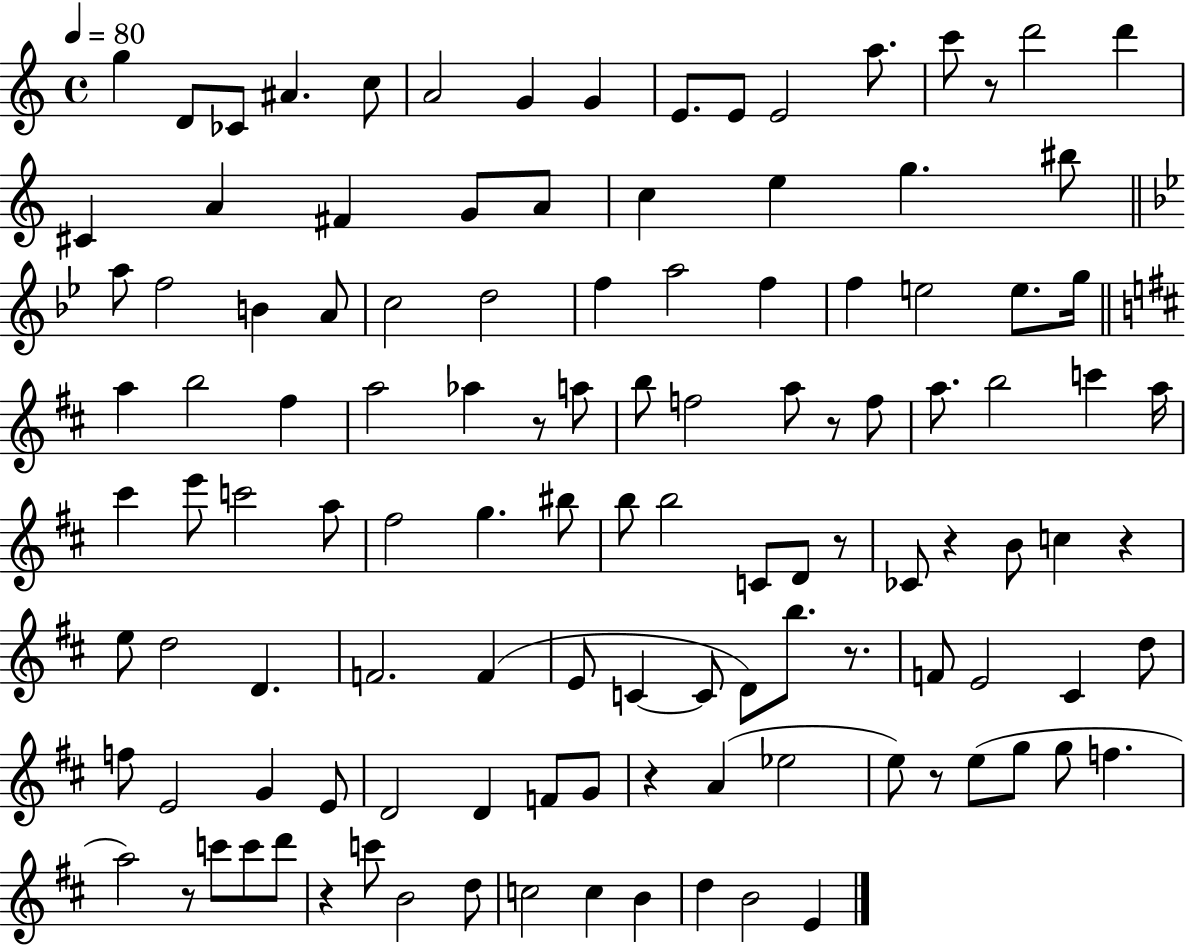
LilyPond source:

{
  \clef treble
  \time 4/4
  \defaultTimeSignature
  \key c \major
  \tempo 4 = 80
  g''4 d'8 ces'8 ais'4. c''8 | a'2 g'4 g'4 | e'8. e'8 e'2 a''8. | c'''8 r8 d'''2 d'''4 | \break cis'4 a'4 fis'4 g'8 a'8 | c''4 e''4 g''4. bis''8 | \bar "||" \break \key g \minor a''8 f''2 b'4 a'8 | c''2 d''2 | f''4 a''2 f''4 | f''4 e''2 e''8. g''16 | \break \bar "||" \break \key d \major a''4 b''2 fis''4 | a''2 aes''4 r8 a''8 | b''8 f''2 a''8 r8 f''8 | a''8. b''2 c'''4 a''16 | \break cis'''4 e'''8 c'''2 a''8 | fis''2 g''4. bis''8 | b''8 b''2 c'8 d'8 r8 | ces'8 r4 b'8 c''4 r4 | \break e''8 d''2 d'4. | f'2. f'4( | e'8 c'4~ c'8 d'8) b''8. r8. | f'8 e'2 cis'4 d''8 | \break f''8 e'2 g'4 e'8 | d'2 d'4 f'8 g'8 | r4 a'4( ees''2 | e''8) r8 e''8( g''8 g''8 f''4. | \break a''2) r8 c'''8 c'''8 d'''8 | r4 c'''8 b'2 d''8 | c''2 c''4 b'4 | d''4 b'2 e'4 | \break \bar "|."
}